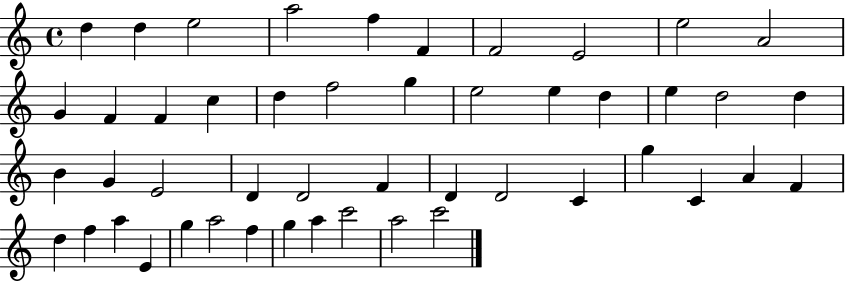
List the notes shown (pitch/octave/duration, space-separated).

D5/q D5/q E5/h A5/h F5/q F4/q F4/h E4/h E5/h A4/h G4/q F4/q F4/q C5/q D5/q F5/h G5/q E5/h E5/q D5/q E5/q D5/h D5/q B4/q G4/q E4/h D4/q D4/h F4/q D4/q D4/h C4/q G5/q C4/q A4/q F4/q D5/q F5/q A5/q E4/q G5/q A5/h F5/q G5/q A5/q C6/h A5/h C6/h